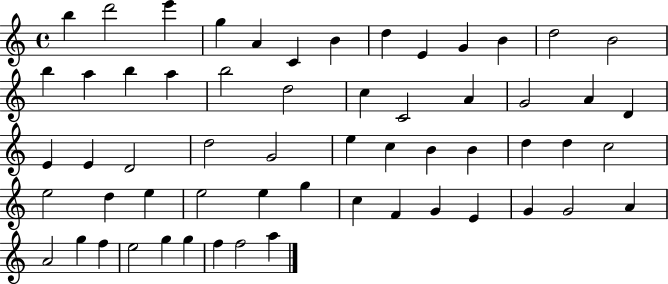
X:1
T:
M:C
L:1/8
K:C
b2 d'4 e'2 | g2 A2 C2 B2 | d2 E2 G2 B2 | d4 B4 |
b2 a2 b2 a2 | b4 d4 | c2 C4 A2 | G4 A2 D2 |
E2 E2 D4 | d4 G4 | e2 c2 B2 B2 | d2 d2 c4 |
e4 d2 e2 | e4 e2 g2 | c2 F2 G2 E2 | G2 G4 A2 |
A4 g2 f2 | e4 g2 g2 | f2 f4 a2 |]